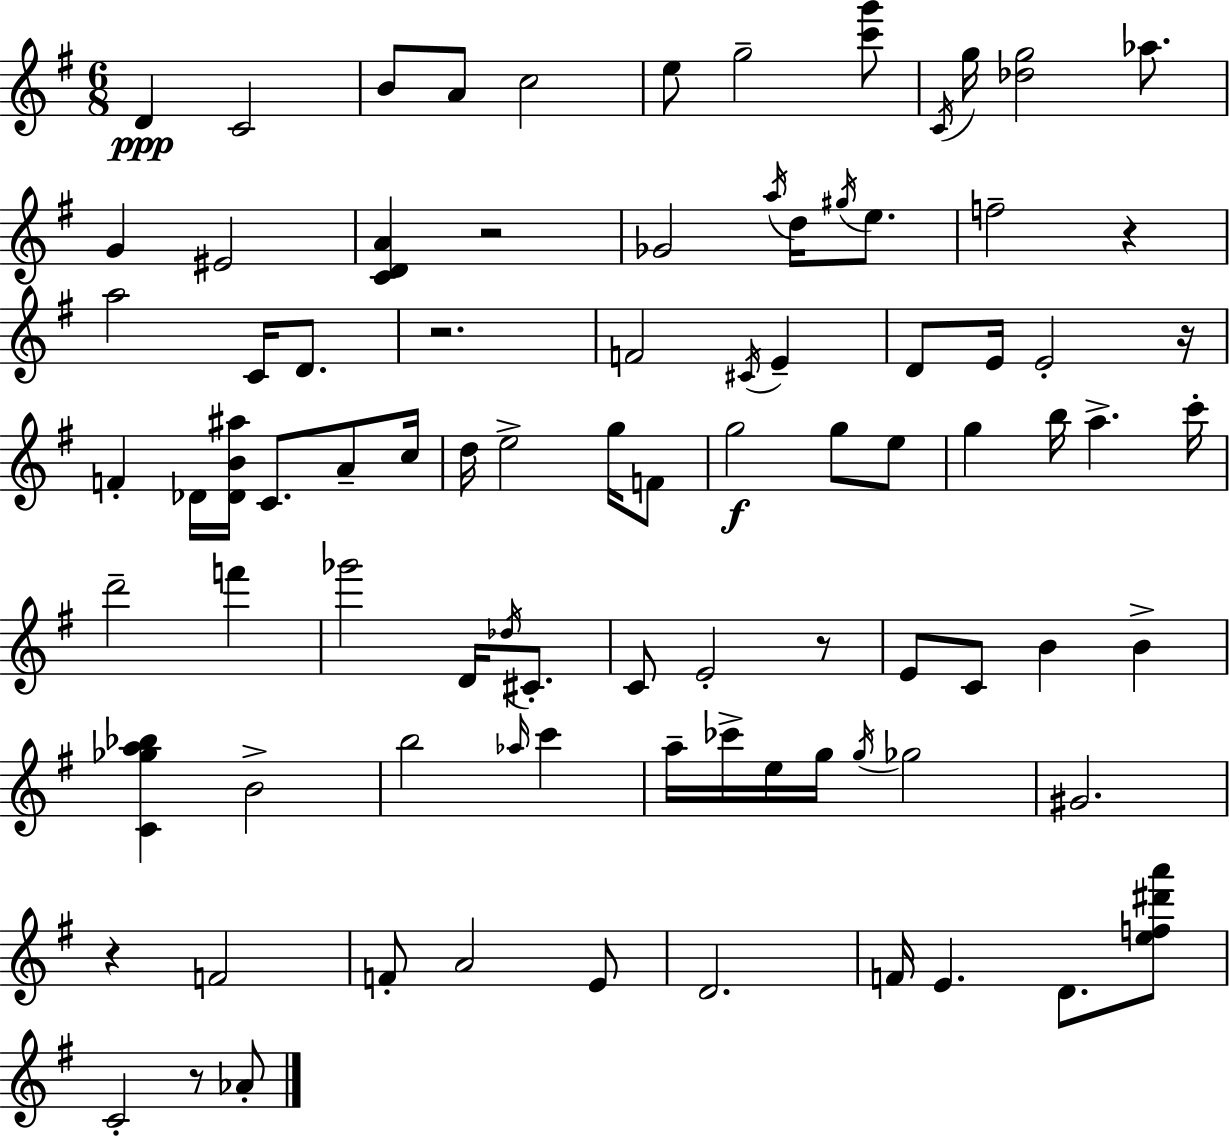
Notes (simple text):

D4/q C4/h B4/e A4/e C5/h E5/e G5/h [C6,G6]/e {C4/s} G5/s [Db5,G5]/h Ab5/e. G4/q E#4/h [C4,D4,A4]/q R/h Gb4/h {A5/s} D5/s {G#5/s} E5/e. F5/h R/q A5/h C4/s D4/e. R/h. F4/h {C#4/s} E4/q D4/e E4/s E4/h R/s F4/q Db4/s [Db4,B4,A#5]/s C4/e. A4/e C5/s D5/s E5/h G5/s F4/e G5/h G5/e E5/e G5/q B5/s A5/q. C6/s D6/h F6/q Gb6/h D4/s {Db5/s} C#4/e. C4/e E4/h R/e E4/e C4/e B4/q B4/q [C4,Gb5,A5,Bb5]/q B4/h B5/h {Ab5/s} C6/q A5/s Cb6/s E5/s G5/s {G5/s} Gb5/h G#4/h. R/q F4/h F4/e A4/h E4/e D4/h. F4/s E4/q. D4/e. [E5,F5,D#6,A6]/e C4/h R/e Ab4/e